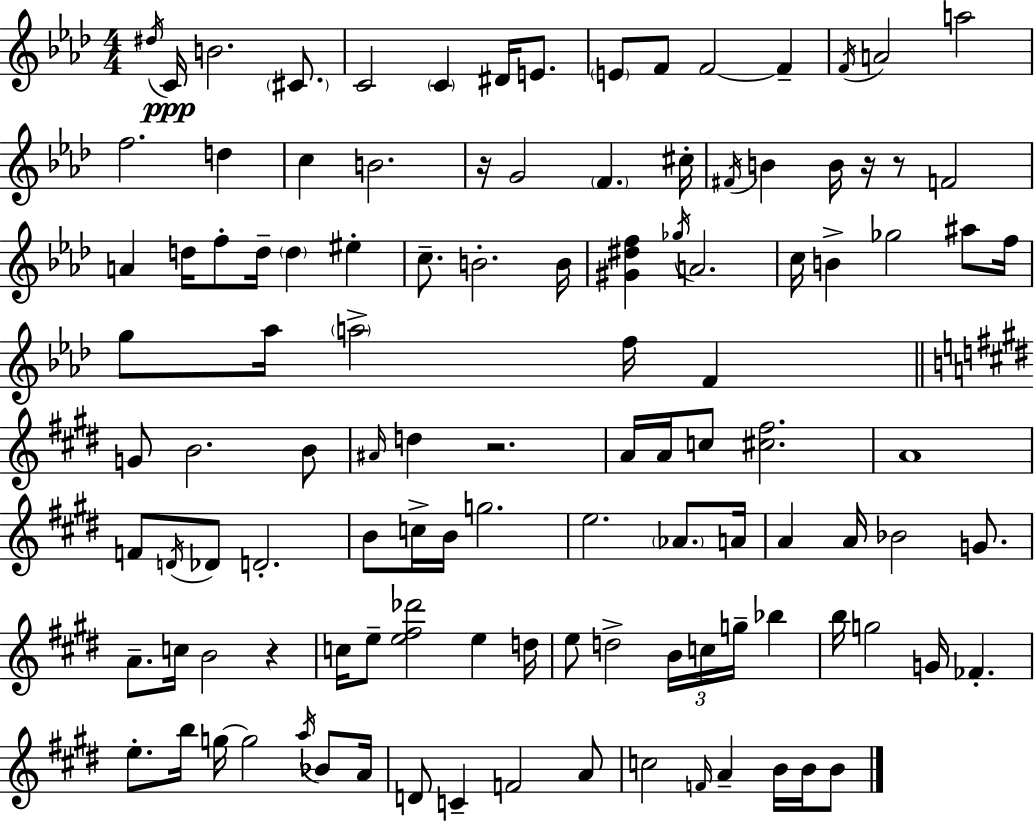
X:1
T:
M:4/4
L:1/8
K:Ab
{/^d/2} !ppp!C/2 =B6 ^C3/2 | C4 C2 ^D/2 =E3/2 | =E F F4- !tenuto!F2 | {/F/2} =A4 =a4 |
f6 =d2 | c2 =B6 | z/2 G4 F3 .^c/2 | {/^F/2} =B2 =B/2 z/2 z =F4 |
=A2 =d/2 .f !tenuto!=d/2 =d2 .^e2 | !tenuto!c3/2 .=B6 =B/2 | [^G^df]2 {/_g/2} =A6 | c/2 !accent!=B2 _g4 ^a f/2 |
g a/2 !accent!=a4 f/2 F2 ||
K:E
=G B6 B | {^A/2} =d2 z6 | A/2 A/2 =c [^cf]6 | A8 |
=F {/=D/2} _D .=D6 | B !accent!=c/2 B/2 =g6 | e6 _A3/2 =A/2 | A2 A/2 _B4 =G3/2 |
!tenuto!A3/2 =c/2 B4 z2 | =c/2 !tenuto!e [ef_d']4 e2 =d/2 | e !accent!=d4 (3B/2 =c/2 !tenuto!=g/2 _b2 | b/2 =g4 =G/2 ._F3 |
.e3/2 b/2 =g/2- =g4 {/a/2} _B A/2 | =D !tenuto!=C2 =F4 A | =c4 {=F/2} !tenuto!A2 B/2 B/2 B |]